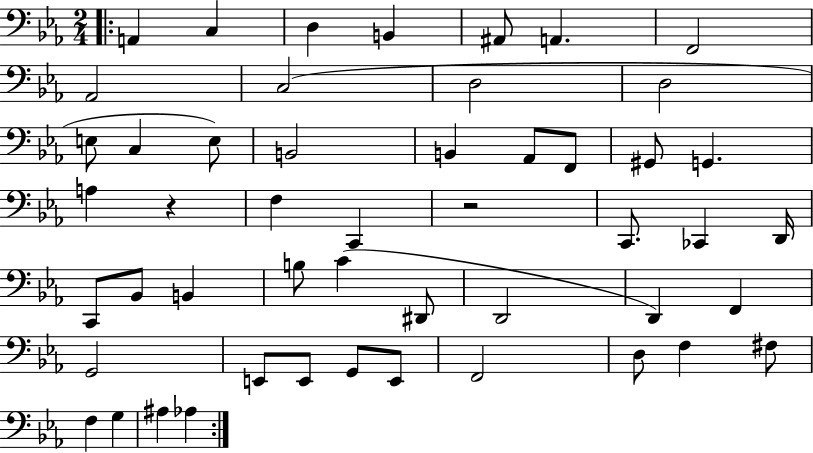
A2/q C3/q D3/q B2/q A#2/e A2/q. F2/h Ab2/h C3/h D3/h D3/h E3/e C3/q E3/e B2/h B2/q Ab2/e F2/e G#2/e G2/q. A3/q R/q F3/q C2/q R/h C2/e. Cb2/q D2/s C2/e Bb2/e B2/q B3/e C4/q D#2/e D2/h D2/q F2/q G2/h E2/e E2/e G2/e E2/e F2/h D3/e F3/q F#3/e F3/q G3/q A#3/q Ab3/q